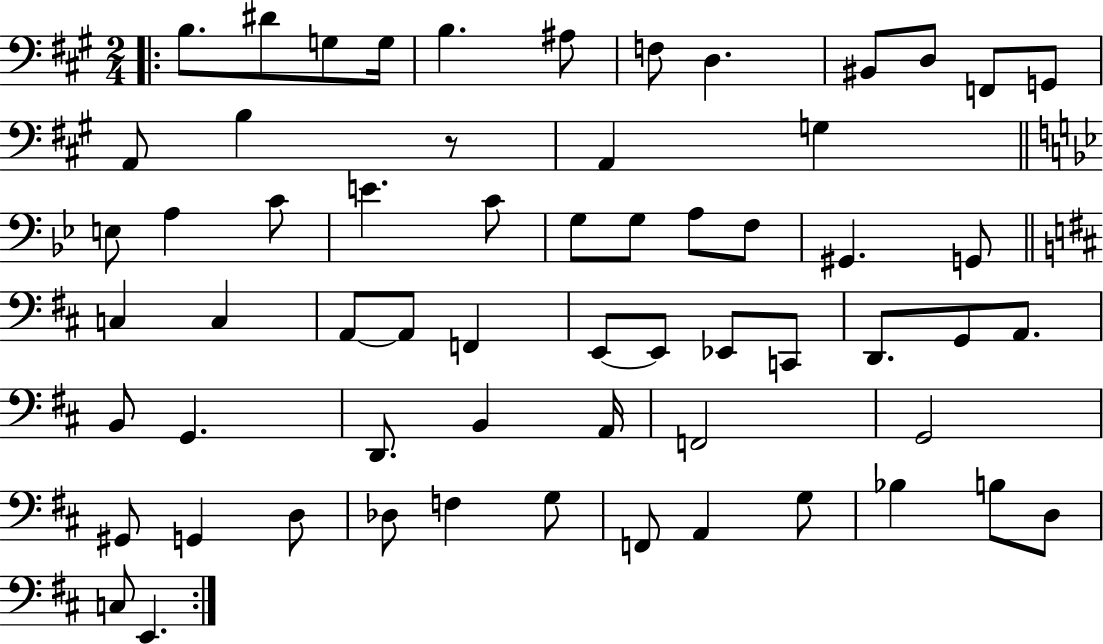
B3/e. D#4/e G3/e G3/s B3/q. A#3/e F3/e D3/q. B#2/e D3/e F2/e G2/e A2/e B3/q R/e A2/q G3/q E3/e A3/q C4/e E4/q. C4/e G3/e G3/e A3/e F3/e G#2/q. G2/e C3/q C3/q A2/e A2/e F2/q E2/e E2/e Eb2/e C2/e D2/e. G2/e A2/e. B2/e G2/q. D2/e. B2/q A2/s F2/h G2/h G#2/e G2/q D3/e Db3/e F3/q G3/e F2/e A2/q G3/e Bb3/q B3/e D3/e C3/e E2/q.